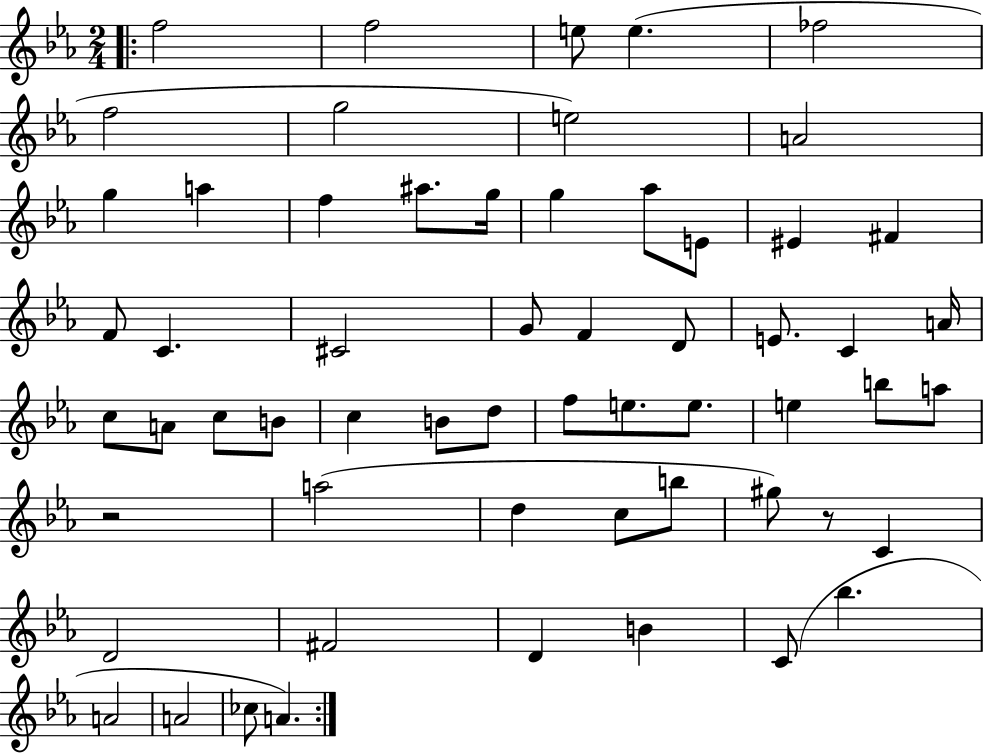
F5/h F5/h E5/e E5/q. Fb5/h F5/h G5/h E5/h A4/h G5/q A5/q F5/q A#5/e. G5/s G5/q Ab5/e E4/e E#4/q F#4/q F4/e C4/q. C#4/h G4/e F4/q D4/e E4/e. C4/q A4/s C5/e A4/e C5/e B4/e C5/q B4/e D5/e F5/e E5/e. E5/e. E5/q B5/e A5/e R/h A5/h D5/q C5/e B5/e G#5/e R/e C4/q D4/h F#4/h D4/q B4/q C4/e Bb5/q. A4/h A4/h Cb5/e A4/q.